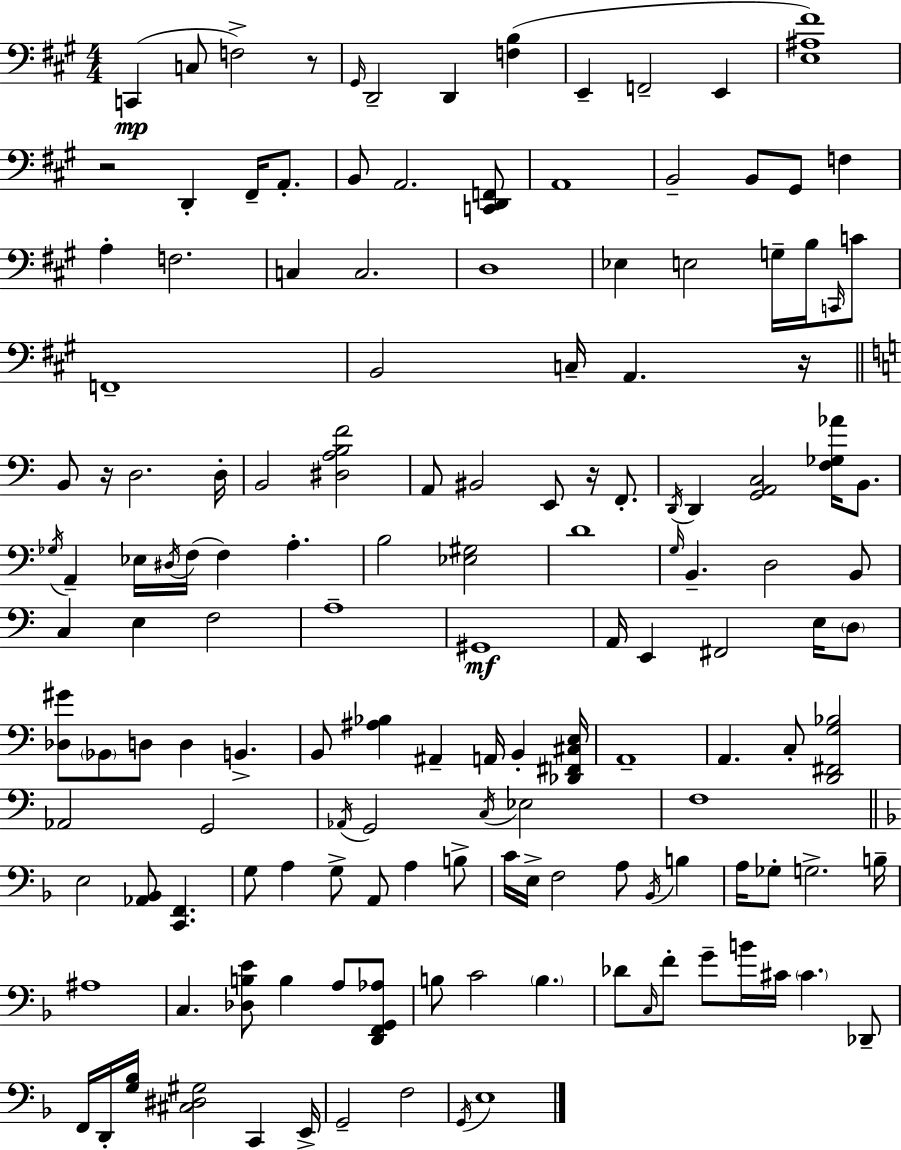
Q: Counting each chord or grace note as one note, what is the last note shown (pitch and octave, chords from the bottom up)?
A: E3